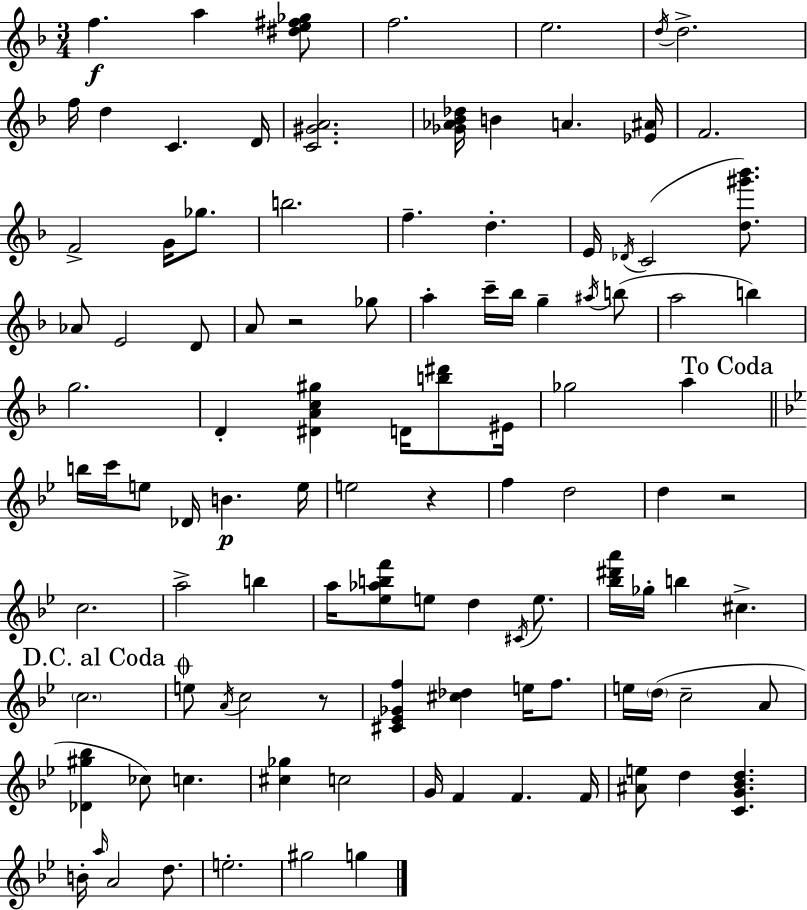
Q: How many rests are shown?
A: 4